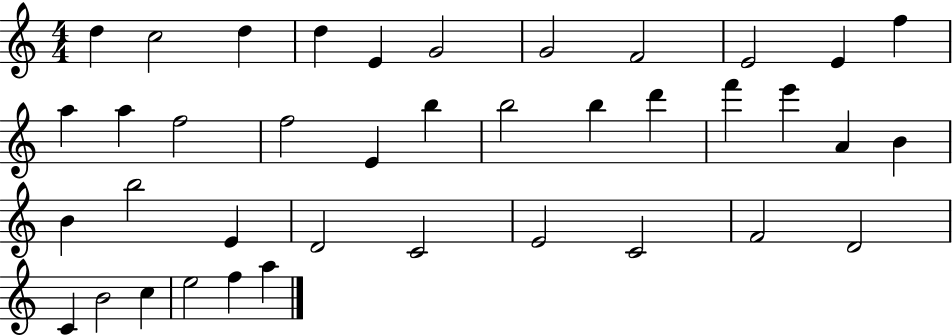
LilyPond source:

{
  \clef treble
  \numericTimeSignature
  \time 4/4
  \key c \major
  d''4 c''2 d''4 | d''4 e'4 g'2 | g'2 f'2 | e'2 e'4 f''4 | \break a''4 a''4 f''2 | f''2 e'4 b''4 | b''2 b''4 d'''4 | f'''4 e'''4 a'4 b'4 | \break b'4 b''2 e'4 | d'2 c'2 | e'2 c'2 | f'2 d'2 | \break c'4 b'2 c''4 | e''2 f''4 a''4 | \bar "|."
}